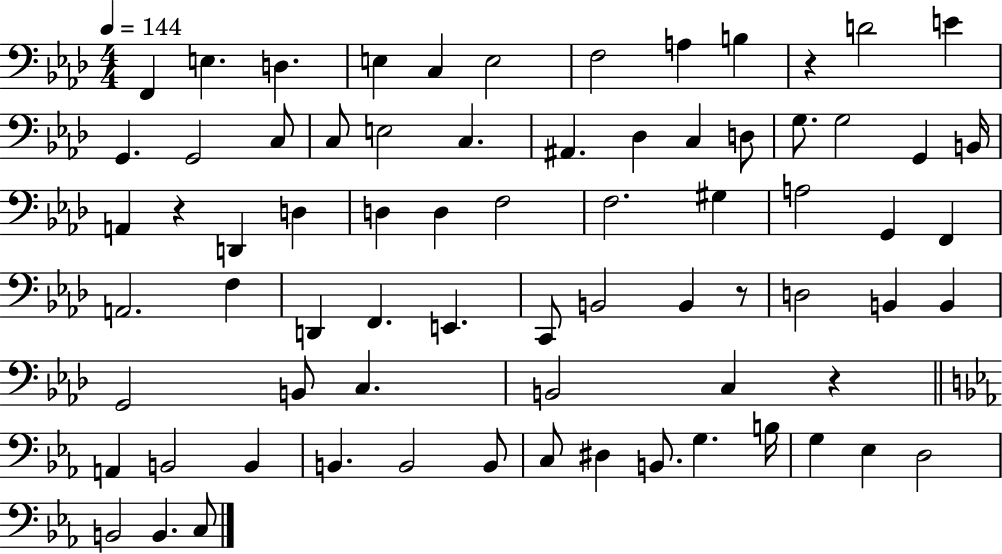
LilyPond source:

{
  \clef bass
  \numericTimeSignature
  \time 4/4
  \key aes \major
  \tempo 4 = 144
  f,4 e4. d4. | e4 c4 e2 | f2 a4 b4 | r4 d'2 e'4 | \break g,4. g,2 c8 | c8 e2 c4. | ais,4. des4 c4 d8 | g8. g2 g,4 b,16 | \break a,4 r4 d,4 d4 | d4 d4 f2 | f2. gis4 | a2 g,4 f,4 | \break a,2. f4 | d,4 f,4. e,4. | c,8 b,2 b,4 r8 | d2 b,4 b,4 | \break g,2 b,8 c4. | b,2 c4 r4 | \bar "||" \break \key ees \major a,4 b,2 b,4 | b,4. b,2 b,8 | c8 dis4 b,8. g4. b16 | g4 ees4 d2 | \break b,2 b,4. c8 | \bar "|."
}